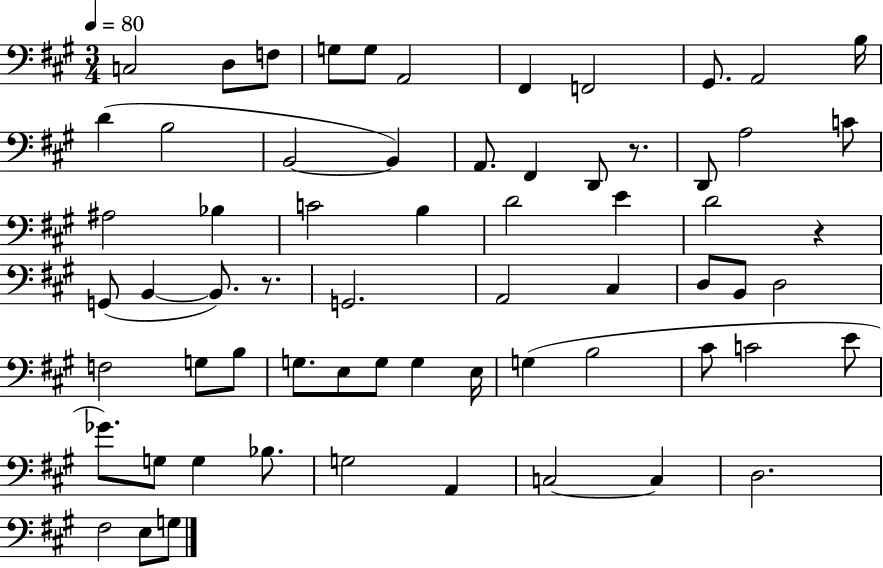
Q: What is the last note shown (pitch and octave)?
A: G3